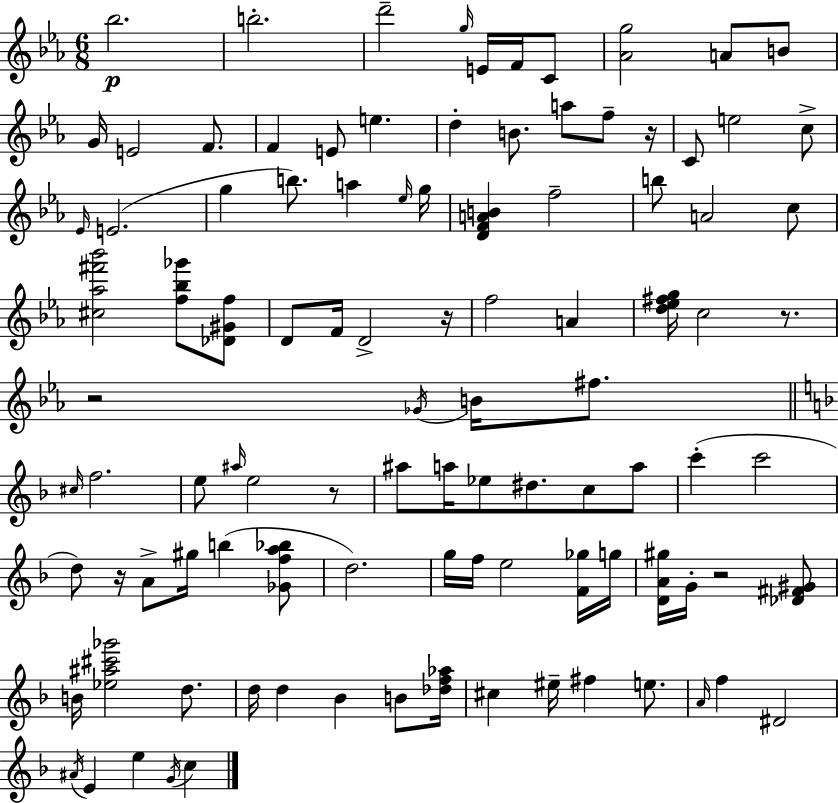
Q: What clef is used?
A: treble